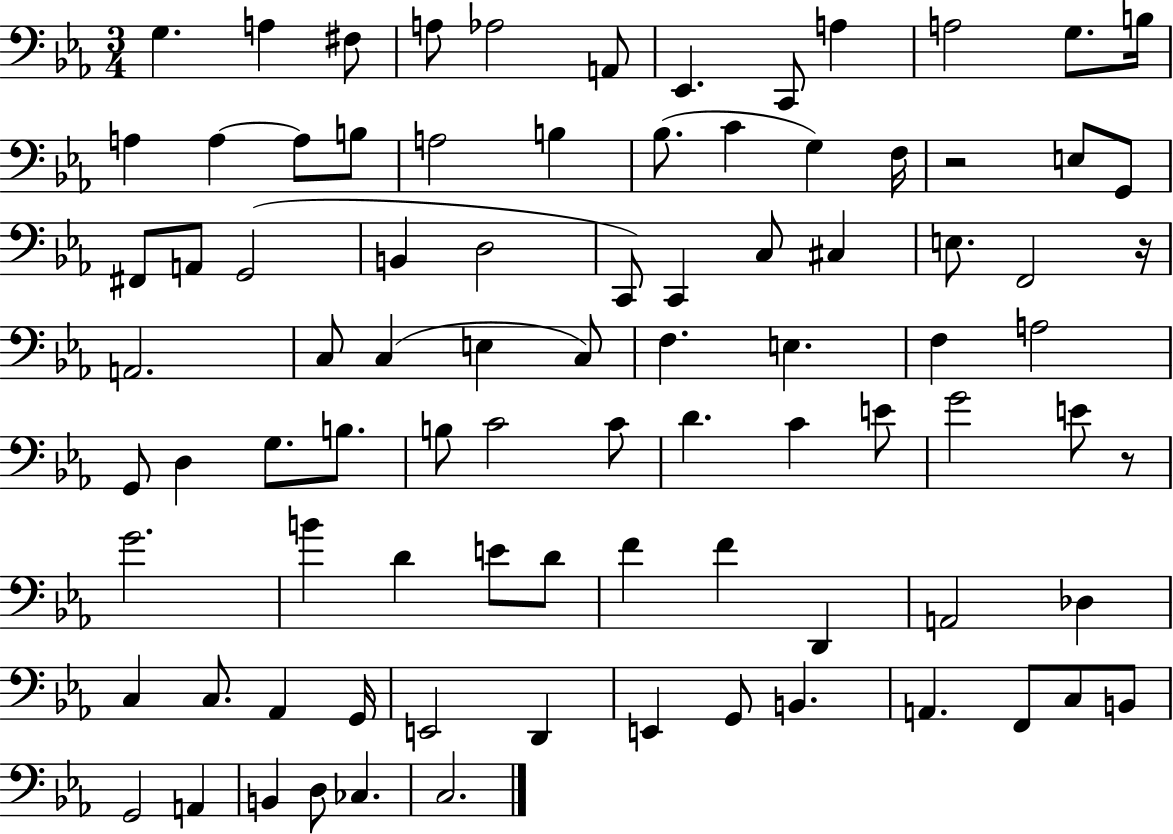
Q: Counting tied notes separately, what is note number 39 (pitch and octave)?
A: E3